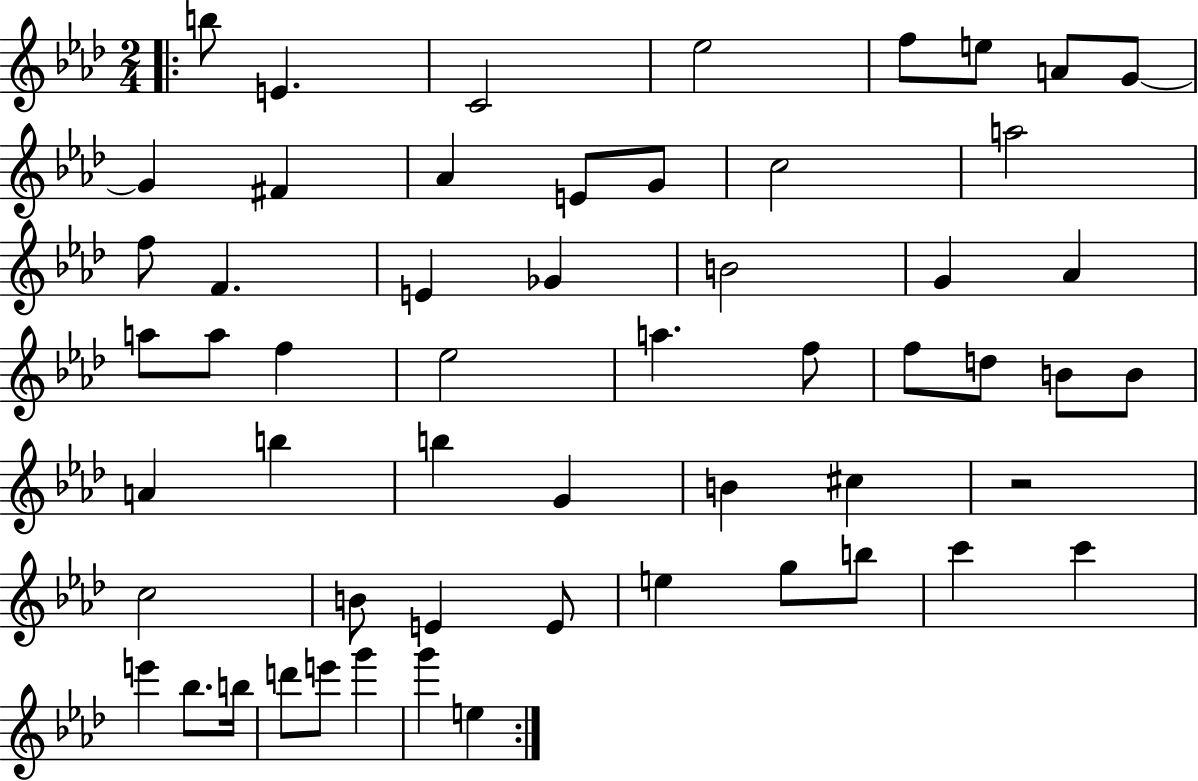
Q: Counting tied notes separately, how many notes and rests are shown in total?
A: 56